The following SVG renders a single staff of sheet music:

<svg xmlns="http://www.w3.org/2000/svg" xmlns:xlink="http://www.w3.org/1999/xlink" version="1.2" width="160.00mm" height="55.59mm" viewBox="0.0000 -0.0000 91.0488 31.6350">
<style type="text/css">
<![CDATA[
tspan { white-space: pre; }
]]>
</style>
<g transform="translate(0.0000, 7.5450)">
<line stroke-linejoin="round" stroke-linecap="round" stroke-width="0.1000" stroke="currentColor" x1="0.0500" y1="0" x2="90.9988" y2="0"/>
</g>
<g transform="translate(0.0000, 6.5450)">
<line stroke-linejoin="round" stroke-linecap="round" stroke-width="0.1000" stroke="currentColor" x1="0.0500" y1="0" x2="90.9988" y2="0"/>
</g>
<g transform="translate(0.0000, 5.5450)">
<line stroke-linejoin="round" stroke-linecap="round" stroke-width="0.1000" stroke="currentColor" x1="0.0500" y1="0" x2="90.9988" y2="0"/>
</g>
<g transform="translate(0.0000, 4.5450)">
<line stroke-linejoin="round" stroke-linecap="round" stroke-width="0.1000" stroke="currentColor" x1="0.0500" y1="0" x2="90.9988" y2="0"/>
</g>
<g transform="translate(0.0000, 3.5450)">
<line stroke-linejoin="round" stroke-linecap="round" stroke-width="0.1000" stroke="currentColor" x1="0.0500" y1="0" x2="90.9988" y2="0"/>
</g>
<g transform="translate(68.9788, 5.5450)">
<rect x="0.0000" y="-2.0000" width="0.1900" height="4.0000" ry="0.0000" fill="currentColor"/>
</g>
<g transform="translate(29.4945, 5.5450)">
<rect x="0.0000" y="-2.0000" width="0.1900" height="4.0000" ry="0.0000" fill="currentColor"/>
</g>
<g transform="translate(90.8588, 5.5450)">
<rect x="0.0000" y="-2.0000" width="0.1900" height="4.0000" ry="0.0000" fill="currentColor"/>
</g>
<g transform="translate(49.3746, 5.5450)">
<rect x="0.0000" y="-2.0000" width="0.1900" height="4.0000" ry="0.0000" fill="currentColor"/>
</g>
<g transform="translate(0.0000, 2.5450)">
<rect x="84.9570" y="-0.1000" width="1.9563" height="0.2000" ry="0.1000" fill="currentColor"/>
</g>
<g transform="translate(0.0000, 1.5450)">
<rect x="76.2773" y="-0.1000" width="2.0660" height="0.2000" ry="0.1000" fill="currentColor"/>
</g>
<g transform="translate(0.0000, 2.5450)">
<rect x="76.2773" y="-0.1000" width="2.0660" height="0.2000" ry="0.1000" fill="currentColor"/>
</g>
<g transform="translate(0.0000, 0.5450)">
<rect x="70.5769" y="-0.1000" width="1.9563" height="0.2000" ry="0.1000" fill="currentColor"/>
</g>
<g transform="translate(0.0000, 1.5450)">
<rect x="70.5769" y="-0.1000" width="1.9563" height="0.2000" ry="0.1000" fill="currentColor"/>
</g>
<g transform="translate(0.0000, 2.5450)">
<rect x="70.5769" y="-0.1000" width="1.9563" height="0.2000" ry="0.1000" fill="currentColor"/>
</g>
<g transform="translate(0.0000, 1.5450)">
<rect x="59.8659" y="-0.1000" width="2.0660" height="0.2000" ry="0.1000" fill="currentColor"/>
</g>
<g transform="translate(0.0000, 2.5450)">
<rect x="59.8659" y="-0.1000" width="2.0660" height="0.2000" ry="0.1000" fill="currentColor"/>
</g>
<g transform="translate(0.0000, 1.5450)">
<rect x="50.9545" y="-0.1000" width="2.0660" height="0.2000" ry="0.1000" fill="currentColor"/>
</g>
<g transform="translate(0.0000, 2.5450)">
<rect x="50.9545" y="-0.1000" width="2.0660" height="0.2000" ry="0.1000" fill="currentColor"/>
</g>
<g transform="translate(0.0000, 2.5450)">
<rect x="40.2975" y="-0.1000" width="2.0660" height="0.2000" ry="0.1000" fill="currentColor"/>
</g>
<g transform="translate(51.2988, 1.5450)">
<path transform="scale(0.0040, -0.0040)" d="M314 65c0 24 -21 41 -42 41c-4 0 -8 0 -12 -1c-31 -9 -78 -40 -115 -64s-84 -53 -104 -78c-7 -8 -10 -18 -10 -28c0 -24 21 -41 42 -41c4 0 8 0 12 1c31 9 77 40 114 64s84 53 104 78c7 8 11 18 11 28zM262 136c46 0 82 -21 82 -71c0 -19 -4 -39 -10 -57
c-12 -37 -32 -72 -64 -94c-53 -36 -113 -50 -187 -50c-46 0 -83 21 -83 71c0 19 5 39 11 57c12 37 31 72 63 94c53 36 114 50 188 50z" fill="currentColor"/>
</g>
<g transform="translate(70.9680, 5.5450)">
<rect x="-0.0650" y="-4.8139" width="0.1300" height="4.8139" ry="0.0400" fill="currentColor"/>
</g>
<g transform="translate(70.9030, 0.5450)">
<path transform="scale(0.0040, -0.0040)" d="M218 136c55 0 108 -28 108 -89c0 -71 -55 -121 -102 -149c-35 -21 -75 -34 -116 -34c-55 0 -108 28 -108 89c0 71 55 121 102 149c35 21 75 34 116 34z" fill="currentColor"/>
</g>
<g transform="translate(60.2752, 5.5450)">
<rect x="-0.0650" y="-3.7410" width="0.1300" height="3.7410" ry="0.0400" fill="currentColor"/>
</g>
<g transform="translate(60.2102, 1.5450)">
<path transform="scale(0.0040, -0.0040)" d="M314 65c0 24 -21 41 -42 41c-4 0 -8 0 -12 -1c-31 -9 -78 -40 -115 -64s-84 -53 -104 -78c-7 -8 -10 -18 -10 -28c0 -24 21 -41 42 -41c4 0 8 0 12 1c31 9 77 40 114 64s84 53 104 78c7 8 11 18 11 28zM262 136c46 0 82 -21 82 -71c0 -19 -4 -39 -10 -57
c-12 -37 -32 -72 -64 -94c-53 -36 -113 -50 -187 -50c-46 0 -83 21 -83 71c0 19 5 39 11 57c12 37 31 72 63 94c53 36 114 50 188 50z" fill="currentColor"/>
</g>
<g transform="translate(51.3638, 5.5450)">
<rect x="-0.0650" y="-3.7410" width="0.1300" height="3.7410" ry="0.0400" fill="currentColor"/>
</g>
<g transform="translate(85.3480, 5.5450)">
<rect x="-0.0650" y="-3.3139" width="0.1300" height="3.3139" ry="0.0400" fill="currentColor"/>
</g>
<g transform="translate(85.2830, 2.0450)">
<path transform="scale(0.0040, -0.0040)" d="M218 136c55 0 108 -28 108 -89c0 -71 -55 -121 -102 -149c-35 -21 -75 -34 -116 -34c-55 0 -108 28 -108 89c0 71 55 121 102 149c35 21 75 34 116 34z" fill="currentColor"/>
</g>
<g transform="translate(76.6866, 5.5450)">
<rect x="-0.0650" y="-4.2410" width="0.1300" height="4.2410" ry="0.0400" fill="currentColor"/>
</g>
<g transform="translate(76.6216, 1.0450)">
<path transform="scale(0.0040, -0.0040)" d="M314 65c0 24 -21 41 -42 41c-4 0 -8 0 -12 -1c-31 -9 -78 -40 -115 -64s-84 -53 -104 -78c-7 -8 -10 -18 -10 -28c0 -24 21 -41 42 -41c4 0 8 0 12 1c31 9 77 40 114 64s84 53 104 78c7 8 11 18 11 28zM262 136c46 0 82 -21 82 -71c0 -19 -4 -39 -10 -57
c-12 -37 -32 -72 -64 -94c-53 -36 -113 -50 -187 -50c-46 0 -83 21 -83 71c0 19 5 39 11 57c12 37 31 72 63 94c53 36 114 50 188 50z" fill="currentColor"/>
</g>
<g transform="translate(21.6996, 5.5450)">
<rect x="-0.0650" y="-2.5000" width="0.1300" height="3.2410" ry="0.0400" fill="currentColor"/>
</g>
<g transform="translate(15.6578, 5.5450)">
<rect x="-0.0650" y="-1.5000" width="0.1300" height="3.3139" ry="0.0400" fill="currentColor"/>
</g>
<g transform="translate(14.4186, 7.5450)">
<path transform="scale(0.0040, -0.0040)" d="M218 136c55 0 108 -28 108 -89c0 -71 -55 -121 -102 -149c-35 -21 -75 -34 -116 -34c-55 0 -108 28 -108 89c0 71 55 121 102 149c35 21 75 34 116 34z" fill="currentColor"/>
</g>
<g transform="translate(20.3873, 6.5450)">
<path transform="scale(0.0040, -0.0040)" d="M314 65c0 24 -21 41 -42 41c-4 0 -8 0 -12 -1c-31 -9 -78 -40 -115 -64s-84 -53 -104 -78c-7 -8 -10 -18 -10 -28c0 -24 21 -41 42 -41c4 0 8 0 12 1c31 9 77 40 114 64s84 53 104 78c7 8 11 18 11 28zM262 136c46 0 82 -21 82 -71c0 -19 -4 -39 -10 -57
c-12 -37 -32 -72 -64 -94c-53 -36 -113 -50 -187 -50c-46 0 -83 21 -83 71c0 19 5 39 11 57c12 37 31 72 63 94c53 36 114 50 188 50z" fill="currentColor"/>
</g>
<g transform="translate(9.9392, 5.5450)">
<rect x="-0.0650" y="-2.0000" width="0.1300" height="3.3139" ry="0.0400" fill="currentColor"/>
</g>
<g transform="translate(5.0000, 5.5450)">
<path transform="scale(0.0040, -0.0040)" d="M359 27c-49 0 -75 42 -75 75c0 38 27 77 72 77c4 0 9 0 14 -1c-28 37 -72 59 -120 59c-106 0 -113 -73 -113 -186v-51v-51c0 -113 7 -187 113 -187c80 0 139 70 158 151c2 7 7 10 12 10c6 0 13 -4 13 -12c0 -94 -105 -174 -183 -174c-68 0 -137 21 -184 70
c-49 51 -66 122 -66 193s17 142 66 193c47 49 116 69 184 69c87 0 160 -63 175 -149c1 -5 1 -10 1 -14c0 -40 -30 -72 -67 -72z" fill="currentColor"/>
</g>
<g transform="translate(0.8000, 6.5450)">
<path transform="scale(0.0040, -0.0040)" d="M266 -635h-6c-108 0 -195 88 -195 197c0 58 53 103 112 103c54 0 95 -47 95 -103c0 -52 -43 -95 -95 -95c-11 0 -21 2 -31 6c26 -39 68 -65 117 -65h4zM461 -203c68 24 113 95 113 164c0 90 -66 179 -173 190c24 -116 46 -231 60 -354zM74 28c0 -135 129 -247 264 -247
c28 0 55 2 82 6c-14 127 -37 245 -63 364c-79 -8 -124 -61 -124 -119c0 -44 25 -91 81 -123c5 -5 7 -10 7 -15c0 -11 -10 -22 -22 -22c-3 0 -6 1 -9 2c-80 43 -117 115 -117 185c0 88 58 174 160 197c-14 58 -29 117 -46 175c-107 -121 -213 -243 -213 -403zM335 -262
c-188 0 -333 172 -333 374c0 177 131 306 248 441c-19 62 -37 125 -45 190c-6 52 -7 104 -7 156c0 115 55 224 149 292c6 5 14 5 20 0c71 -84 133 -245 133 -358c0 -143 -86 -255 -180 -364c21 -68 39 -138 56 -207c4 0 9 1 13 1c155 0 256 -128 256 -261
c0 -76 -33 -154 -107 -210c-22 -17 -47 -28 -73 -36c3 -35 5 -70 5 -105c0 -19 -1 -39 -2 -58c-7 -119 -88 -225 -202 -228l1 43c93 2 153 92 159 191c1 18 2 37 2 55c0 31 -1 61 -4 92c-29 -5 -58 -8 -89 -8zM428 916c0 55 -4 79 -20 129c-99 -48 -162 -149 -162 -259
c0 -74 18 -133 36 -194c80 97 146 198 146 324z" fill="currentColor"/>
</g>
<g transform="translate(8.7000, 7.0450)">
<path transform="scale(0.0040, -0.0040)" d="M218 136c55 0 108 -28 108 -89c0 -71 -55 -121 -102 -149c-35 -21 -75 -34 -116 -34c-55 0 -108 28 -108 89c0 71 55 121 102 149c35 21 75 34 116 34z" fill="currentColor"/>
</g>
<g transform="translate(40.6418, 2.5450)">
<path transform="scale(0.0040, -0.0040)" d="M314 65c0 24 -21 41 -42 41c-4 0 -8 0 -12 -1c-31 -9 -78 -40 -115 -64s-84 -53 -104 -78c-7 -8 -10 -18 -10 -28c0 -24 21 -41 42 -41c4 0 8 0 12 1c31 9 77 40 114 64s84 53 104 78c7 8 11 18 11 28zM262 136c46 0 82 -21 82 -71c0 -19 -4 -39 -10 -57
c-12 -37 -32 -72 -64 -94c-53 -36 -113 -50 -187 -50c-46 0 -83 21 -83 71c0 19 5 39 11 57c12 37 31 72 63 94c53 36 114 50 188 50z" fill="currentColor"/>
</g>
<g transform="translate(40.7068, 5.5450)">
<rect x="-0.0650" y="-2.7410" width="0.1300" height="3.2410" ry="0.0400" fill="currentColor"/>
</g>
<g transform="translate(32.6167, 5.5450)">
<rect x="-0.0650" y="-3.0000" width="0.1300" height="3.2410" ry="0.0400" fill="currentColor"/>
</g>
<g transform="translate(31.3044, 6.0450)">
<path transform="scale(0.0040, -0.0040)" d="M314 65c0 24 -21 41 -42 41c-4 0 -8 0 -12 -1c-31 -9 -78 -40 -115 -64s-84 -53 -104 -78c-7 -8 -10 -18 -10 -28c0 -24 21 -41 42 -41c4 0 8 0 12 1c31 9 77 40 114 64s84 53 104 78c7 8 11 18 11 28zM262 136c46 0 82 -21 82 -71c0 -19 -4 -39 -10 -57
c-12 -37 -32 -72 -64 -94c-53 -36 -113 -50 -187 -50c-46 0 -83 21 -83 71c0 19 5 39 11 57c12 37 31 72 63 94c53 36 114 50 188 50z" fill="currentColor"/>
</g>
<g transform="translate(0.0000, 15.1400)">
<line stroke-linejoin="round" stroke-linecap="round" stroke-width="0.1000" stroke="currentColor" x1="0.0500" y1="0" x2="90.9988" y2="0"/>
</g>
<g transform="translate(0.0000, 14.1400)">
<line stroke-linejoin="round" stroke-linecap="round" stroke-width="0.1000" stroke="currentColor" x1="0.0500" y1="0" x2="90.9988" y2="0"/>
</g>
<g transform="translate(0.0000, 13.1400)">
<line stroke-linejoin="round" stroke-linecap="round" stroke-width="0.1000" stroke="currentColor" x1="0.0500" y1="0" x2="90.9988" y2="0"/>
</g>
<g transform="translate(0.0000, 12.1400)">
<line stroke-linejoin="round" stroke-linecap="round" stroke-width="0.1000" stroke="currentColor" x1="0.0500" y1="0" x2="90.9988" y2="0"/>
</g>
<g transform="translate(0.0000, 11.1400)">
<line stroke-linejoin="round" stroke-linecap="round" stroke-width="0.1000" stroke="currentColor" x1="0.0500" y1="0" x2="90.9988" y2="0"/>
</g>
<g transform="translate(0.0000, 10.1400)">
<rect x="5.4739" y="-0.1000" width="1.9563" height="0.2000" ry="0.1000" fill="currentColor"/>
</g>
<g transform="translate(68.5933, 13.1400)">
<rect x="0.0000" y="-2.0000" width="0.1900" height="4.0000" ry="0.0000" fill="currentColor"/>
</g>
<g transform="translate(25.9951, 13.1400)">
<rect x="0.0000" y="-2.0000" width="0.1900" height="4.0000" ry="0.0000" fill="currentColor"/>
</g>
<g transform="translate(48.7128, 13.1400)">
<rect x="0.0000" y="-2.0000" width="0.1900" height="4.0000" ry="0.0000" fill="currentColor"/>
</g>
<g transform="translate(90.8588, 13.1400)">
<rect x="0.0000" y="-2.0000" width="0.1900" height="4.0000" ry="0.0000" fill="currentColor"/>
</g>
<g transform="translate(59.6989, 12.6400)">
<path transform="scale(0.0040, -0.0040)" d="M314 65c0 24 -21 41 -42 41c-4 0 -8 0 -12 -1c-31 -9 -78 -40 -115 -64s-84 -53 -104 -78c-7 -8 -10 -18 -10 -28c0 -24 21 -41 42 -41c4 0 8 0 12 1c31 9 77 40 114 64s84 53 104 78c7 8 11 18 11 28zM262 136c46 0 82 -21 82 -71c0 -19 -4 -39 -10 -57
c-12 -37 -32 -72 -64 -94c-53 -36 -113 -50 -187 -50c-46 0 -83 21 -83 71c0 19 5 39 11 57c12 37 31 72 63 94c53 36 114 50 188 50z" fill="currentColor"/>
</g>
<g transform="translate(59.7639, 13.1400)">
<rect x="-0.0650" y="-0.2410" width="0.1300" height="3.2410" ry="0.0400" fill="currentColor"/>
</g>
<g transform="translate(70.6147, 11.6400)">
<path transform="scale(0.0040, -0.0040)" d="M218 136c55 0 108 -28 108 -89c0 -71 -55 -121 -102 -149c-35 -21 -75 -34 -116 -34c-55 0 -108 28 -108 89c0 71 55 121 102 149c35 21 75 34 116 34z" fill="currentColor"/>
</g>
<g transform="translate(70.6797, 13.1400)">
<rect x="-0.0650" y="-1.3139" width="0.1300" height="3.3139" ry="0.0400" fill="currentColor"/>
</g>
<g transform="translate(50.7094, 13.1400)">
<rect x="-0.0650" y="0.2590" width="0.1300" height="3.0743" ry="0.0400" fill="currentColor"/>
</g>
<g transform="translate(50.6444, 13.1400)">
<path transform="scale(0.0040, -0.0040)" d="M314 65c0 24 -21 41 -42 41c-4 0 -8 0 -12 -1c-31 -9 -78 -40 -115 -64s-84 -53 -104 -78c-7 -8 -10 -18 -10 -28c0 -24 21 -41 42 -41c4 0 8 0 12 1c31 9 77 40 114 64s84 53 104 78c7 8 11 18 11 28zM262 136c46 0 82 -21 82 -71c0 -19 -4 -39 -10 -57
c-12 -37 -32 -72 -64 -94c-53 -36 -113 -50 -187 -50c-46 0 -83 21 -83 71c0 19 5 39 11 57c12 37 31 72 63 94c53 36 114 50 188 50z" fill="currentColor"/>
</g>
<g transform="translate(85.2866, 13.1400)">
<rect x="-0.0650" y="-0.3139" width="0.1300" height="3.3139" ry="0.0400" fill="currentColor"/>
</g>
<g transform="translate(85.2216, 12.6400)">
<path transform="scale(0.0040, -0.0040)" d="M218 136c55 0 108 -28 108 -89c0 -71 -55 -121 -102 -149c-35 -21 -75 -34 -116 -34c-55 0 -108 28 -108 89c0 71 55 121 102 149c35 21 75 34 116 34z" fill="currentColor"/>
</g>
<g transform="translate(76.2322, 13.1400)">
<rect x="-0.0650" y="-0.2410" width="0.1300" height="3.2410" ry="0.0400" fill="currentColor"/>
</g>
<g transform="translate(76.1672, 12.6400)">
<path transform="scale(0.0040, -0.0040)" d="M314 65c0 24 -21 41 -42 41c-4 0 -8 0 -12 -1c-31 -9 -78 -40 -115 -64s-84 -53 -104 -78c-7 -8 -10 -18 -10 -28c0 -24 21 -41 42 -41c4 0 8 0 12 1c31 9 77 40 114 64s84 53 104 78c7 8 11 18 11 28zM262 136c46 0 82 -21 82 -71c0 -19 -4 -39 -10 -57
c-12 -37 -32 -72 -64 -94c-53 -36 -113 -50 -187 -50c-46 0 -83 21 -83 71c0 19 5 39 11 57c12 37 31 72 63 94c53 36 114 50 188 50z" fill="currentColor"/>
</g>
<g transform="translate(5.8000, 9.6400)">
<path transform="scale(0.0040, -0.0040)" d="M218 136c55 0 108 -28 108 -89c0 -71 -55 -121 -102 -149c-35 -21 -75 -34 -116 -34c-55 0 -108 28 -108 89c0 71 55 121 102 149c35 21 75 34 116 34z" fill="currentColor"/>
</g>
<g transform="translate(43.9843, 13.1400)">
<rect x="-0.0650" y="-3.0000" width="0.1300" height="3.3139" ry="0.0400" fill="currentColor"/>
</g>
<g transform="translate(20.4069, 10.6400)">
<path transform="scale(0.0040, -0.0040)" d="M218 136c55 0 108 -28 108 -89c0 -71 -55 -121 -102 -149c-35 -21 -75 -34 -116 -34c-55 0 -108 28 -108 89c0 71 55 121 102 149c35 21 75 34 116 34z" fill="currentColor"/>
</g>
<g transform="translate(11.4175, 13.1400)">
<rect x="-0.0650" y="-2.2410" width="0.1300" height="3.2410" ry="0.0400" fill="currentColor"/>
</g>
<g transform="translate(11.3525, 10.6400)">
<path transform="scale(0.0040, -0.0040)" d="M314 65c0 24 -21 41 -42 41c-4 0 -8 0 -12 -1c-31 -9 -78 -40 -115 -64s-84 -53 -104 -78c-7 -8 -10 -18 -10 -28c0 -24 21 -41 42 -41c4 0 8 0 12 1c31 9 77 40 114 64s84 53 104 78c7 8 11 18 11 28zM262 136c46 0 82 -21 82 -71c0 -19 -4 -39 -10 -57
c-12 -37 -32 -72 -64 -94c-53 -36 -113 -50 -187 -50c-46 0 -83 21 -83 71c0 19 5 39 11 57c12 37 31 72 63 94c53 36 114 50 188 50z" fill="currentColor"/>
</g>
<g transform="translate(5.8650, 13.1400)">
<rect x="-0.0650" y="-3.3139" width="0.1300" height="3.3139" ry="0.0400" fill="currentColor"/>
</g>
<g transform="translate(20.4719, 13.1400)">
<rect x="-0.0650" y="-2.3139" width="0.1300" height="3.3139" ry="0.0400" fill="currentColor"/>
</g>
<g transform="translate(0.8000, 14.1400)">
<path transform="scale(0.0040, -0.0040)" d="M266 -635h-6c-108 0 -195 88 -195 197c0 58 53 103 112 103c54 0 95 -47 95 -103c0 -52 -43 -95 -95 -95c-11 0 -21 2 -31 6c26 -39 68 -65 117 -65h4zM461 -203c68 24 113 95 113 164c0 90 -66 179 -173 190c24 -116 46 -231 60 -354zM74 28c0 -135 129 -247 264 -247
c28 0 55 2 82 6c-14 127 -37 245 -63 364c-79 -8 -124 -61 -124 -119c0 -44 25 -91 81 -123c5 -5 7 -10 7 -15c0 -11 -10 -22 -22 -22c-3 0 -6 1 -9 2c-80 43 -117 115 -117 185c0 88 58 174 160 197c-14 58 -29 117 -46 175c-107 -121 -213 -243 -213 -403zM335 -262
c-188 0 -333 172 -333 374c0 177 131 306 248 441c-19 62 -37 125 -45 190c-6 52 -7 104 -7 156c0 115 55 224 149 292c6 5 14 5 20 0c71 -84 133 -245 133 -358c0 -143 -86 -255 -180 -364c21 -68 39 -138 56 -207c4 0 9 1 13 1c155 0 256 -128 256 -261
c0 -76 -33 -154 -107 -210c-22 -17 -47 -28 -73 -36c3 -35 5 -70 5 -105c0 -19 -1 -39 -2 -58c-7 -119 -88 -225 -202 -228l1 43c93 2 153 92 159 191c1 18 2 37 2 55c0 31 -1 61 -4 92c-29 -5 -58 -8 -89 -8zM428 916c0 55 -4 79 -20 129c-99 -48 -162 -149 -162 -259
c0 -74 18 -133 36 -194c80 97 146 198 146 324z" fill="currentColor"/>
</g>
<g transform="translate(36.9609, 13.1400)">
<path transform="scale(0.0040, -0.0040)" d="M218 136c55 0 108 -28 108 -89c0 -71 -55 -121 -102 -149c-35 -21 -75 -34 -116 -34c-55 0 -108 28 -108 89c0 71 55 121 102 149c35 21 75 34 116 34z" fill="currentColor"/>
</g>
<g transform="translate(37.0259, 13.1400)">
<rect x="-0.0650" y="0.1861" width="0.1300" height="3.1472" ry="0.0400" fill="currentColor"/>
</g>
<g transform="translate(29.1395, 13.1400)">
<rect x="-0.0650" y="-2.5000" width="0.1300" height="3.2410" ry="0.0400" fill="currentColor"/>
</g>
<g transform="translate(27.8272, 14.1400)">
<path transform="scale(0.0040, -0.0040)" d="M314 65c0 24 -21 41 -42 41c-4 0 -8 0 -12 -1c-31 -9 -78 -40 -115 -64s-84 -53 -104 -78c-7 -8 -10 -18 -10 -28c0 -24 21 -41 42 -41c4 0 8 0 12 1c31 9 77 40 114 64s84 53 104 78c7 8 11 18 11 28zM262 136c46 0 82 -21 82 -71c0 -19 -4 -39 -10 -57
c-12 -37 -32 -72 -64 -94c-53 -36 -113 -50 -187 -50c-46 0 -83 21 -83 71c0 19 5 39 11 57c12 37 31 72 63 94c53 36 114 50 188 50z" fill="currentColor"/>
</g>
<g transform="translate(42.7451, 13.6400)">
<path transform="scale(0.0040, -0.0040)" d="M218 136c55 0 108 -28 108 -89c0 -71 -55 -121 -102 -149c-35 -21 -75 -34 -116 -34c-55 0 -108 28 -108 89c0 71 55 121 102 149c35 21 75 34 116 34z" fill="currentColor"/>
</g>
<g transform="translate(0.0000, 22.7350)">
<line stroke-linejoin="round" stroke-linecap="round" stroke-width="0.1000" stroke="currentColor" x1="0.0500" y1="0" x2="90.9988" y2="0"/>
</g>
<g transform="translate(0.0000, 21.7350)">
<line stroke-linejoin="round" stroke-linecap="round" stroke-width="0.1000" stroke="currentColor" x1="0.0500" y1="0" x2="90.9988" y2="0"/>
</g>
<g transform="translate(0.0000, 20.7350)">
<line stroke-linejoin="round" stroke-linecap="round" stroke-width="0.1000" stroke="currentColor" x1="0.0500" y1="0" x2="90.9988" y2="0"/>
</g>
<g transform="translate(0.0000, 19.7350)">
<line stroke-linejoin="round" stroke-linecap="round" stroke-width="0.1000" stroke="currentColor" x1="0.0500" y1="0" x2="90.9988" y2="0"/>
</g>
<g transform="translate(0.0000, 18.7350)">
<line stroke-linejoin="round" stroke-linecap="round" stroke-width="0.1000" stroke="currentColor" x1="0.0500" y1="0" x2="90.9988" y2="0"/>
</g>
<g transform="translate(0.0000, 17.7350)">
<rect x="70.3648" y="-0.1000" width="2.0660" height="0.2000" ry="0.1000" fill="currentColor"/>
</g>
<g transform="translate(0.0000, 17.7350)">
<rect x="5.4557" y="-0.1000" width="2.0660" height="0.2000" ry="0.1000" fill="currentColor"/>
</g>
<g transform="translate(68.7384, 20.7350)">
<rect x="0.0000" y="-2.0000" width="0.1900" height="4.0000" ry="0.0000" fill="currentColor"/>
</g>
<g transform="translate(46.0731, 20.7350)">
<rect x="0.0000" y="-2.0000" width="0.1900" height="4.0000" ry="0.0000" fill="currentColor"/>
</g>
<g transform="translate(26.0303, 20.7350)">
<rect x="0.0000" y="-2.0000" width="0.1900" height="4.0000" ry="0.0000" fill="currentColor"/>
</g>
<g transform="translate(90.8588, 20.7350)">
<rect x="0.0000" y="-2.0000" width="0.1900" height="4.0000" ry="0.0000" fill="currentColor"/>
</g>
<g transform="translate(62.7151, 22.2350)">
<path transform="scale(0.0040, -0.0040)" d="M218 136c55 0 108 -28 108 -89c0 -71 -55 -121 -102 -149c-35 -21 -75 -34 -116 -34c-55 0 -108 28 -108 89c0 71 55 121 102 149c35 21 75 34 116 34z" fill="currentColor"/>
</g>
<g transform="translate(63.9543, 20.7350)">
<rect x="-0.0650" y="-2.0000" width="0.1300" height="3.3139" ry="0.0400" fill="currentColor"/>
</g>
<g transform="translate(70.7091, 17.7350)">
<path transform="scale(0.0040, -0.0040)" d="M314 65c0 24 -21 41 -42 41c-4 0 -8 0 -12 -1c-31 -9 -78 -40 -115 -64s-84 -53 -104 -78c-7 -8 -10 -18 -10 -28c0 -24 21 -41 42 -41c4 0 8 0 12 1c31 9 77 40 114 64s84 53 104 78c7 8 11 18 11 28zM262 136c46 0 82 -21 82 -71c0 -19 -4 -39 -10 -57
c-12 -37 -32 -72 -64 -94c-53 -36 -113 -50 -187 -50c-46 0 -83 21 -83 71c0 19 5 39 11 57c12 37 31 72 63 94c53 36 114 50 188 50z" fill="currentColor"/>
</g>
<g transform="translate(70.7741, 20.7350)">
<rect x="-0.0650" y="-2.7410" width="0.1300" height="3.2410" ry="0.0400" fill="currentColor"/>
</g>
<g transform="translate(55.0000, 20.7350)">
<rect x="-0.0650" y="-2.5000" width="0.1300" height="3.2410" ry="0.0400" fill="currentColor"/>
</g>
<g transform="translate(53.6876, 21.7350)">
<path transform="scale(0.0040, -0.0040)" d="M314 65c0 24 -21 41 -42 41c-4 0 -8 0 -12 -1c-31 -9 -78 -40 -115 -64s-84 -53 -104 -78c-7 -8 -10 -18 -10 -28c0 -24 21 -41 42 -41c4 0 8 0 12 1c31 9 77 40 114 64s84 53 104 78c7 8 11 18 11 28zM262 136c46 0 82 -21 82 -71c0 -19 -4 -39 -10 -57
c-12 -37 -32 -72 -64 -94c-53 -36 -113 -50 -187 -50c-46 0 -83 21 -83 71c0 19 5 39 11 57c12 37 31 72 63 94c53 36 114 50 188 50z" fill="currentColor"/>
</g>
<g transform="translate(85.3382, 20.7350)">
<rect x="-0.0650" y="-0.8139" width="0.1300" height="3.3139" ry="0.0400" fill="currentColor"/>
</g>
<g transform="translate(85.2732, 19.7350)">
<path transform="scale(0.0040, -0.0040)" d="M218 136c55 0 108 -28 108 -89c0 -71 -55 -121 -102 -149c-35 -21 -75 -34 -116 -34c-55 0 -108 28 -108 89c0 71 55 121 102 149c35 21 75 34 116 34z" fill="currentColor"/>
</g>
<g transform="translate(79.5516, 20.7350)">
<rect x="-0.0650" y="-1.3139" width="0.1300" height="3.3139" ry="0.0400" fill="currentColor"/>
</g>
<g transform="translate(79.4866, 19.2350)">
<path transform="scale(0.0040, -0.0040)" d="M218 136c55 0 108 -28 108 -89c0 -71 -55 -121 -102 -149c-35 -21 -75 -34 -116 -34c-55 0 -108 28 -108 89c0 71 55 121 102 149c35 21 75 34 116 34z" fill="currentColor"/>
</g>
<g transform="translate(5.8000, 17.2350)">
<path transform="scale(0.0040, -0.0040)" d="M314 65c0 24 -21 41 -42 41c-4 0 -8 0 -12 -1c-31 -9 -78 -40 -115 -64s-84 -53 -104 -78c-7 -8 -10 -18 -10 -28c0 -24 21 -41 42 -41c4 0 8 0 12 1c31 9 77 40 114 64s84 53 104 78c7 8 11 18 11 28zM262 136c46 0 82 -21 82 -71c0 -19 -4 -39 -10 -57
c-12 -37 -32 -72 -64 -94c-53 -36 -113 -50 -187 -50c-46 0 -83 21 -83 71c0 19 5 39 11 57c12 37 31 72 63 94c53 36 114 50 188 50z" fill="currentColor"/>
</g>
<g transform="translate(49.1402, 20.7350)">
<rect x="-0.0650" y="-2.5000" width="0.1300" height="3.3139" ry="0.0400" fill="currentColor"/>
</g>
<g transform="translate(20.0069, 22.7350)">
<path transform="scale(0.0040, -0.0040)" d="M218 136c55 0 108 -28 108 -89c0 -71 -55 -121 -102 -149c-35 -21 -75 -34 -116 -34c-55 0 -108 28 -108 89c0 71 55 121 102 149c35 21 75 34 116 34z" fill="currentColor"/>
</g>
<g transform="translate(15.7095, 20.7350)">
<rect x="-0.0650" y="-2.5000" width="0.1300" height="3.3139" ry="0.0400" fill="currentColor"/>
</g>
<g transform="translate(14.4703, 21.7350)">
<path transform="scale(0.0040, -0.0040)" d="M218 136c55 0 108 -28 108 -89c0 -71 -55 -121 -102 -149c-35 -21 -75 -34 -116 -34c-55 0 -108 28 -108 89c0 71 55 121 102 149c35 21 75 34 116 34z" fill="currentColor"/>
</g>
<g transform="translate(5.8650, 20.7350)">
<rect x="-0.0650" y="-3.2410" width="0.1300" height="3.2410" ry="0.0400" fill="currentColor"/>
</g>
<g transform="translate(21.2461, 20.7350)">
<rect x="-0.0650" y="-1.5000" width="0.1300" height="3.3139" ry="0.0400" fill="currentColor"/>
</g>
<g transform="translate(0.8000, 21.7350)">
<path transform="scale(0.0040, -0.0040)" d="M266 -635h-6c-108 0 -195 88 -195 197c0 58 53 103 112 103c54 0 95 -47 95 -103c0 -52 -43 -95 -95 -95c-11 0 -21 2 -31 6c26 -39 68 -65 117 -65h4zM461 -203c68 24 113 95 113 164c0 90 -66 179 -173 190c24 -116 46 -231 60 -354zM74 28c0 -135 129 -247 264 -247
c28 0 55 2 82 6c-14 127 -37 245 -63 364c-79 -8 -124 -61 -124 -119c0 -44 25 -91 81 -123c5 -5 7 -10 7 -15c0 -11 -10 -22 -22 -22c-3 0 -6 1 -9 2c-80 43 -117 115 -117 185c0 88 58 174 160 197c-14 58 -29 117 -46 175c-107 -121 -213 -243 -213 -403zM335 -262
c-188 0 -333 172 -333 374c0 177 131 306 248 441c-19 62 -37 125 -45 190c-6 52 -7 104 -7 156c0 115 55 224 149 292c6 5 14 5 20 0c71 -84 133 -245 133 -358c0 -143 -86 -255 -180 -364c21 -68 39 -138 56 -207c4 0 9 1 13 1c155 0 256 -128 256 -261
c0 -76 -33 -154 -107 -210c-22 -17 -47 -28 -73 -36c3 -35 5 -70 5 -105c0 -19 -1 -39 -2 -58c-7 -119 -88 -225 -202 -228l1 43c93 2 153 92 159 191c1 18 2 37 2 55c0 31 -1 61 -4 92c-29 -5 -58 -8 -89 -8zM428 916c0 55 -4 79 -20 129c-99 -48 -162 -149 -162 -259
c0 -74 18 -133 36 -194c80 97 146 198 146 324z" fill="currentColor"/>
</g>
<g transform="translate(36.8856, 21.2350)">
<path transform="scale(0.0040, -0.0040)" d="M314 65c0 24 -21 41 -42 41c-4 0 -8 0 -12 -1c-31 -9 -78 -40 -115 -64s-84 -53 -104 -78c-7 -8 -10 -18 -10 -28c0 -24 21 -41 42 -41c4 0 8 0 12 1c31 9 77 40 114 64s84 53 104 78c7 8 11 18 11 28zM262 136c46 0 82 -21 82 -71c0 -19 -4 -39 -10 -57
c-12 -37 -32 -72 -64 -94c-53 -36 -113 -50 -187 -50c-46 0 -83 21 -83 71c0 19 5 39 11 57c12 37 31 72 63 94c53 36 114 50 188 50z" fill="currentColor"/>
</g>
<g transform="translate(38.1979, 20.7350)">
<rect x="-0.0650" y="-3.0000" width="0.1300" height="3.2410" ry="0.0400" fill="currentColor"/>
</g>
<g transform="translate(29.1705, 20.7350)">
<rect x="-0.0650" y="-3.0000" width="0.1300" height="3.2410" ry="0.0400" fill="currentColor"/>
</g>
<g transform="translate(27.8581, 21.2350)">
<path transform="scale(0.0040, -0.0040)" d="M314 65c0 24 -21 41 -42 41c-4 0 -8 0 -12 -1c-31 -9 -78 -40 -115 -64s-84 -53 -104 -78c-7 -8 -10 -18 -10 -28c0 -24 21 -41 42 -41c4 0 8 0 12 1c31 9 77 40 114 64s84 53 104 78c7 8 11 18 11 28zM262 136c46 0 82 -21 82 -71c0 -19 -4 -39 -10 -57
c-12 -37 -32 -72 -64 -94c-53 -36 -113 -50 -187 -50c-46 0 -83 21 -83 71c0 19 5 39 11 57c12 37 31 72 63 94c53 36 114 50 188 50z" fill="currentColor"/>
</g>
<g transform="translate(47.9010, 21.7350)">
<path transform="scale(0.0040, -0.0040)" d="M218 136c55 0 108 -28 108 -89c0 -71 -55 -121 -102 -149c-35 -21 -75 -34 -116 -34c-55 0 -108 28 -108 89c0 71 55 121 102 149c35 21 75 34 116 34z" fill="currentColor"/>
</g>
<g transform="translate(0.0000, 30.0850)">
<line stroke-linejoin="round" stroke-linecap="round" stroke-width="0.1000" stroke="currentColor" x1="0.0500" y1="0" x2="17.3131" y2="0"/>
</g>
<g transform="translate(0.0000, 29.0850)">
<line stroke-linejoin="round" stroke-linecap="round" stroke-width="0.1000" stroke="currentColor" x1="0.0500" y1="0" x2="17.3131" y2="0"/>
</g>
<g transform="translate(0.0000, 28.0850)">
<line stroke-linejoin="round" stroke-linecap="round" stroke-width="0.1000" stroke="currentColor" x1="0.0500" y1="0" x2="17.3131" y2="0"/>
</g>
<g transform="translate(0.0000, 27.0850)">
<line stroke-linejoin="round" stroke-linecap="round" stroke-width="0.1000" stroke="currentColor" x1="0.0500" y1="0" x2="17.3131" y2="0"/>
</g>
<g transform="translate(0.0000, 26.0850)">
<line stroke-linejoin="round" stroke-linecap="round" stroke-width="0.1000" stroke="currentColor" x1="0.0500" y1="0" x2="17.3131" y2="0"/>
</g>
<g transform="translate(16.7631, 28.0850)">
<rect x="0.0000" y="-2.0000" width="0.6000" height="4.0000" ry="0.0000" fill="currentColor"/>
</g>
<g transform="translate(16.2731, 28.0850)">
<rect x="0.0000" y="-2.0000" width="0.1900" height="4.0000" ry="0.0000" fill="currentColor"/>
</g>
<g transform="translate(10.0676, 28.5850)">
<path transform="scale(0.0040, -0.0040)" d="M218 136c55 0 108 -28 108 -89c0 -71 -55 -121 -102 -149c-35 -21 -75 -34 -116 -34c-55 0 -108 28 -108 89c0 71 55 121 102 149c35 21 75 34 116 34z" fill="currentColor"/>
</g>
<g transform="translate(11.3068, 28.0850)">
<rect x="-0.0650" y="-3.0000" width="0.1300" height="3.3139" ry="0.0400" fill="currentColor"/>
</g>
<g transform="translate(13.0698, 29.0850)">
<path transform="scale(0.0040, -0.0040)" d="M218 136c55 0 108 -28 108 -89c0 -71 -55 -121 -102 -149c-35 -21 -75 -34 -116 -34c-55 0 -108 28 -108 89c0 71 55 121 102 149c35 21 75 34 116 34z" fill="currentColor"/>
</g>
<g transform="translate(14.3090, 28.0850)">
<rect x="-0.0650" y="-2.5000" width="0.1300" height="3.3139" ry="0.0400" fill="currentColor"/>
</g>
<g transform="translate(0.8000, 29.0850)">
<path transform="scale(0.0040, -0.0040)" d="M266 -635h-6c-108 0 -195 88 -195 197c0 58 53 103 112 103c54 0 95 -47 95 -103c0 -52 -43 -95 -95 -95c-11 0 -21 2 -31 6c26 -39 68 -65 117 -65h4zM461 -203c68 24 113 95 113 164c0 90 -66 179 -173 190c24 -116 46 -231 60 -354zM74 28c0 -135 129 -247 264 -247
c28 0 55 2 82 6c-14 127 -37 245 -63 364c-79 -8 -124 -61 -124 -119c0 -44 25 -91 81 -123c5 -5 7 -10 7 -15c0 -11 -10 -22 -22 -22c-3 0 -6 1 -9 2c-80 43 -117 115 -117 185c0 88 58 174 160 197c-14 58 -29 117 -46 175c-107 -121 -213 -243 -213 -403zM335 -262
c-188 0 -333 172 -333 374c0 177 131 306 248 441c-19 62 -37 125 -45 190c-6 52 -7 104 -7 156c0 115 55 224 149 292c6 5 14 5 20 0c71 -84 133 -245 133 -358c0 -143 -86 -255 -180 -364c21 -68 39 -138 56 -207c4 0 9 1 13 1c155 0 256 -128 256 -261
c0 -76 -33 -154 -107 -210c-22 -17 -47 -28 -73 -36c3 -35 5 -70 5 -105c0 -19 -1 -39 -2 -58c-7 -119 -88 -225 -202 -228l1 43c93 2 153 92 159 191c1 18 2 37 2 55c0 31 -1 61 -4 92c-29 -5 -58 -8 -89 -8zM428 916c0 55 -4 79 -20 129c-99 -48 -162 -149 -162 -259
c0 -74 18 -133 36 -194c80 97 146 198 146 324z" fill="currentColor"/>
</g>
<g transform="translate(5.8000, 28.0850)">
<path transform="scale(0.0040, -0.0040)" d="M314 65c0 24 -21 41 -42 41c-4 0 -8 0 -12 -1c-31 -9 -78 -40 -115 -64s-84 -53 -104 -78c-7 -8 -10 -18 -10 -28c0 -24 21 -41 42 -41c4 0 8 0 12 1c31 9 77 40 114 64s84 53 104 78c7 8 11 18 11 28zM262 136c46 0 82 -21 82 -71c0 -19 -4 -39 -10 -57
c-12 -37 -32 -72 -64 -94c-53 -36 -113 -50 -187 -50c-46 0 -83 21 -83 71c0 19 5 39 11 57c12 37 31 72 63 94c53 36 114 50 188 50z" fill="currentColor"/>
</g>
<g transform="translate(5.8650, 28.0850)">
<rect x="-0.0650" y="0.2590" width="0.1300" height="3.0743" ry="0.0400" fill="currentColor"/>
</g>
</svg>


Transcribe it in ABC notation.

X:1
T:
M:C
L:1/8
K:C
F2 E2 G4 | A4 a4 | c'4 c'4 | e'2 d'4 b2 |
b2 g4 g2 | G4 B2 A2 | B4 c4 | e2 c4 c2 |
b4 G2 E2 | A4 A4 | G2 G4 F2 | a4 e2 d2 |
B4 A2 G2 |]